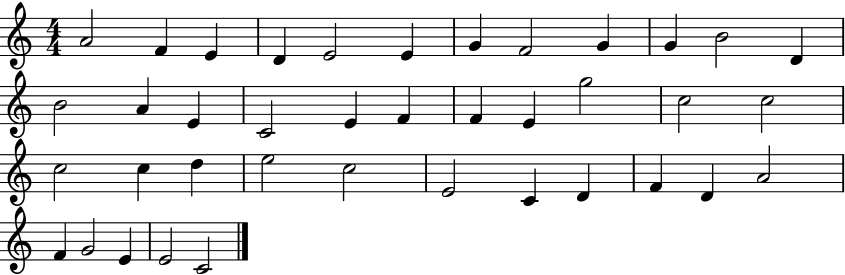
A4/h F4/q E4/q D4/q E4/h E4/q G4/q F4/h G4/q G4/q B4/h D4/q B4/h A4/q E4/q C4/h E4/q F4/q F4/q E4/q G5/h C5/h C5/h C5/h C5/q D5/q E5/h C5/h E4/h C4/q D4/q F4/q D4/q A4/h F4/q G4/h E4/q E4/h C4/h